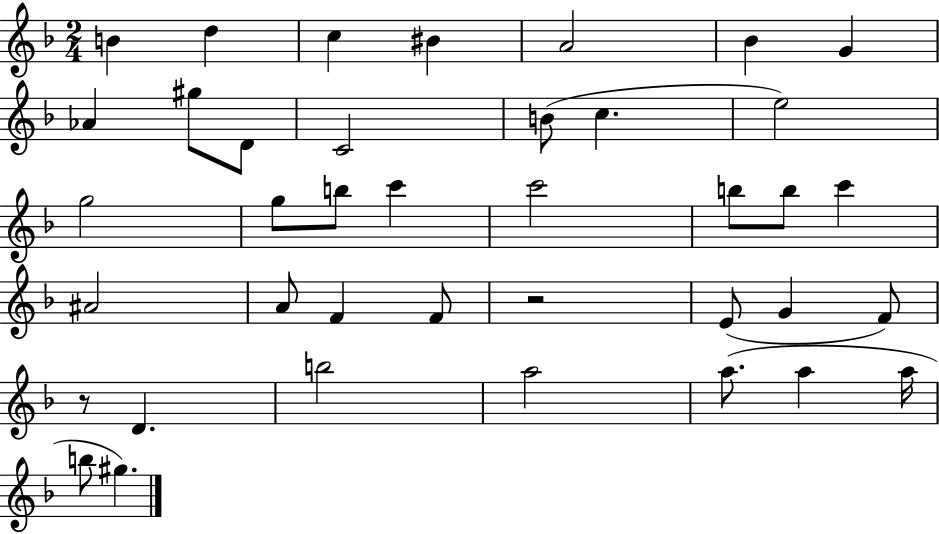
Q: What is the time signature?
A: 2/4